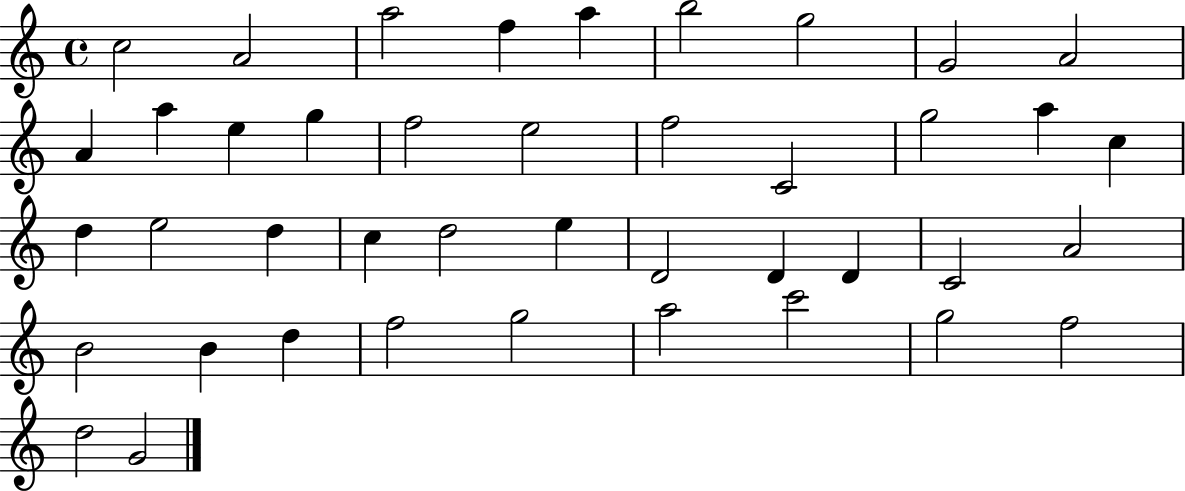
X:1
T:
M:C
L:1/8
K:C
c4 A4 | a4 f2 a2 | b4 g4 | G4 A4 |
A2 a2 e2 g2 | f4 e4 | f4 C4 | g4 a2 c2 |
d2 e4 d2 | c2 d4 e2 | D4 D2 D2 | C4 A4 |
B4 B2 d2 | f4 g4 | a4 c'4 | g4 f4 |
d4 G4 |]